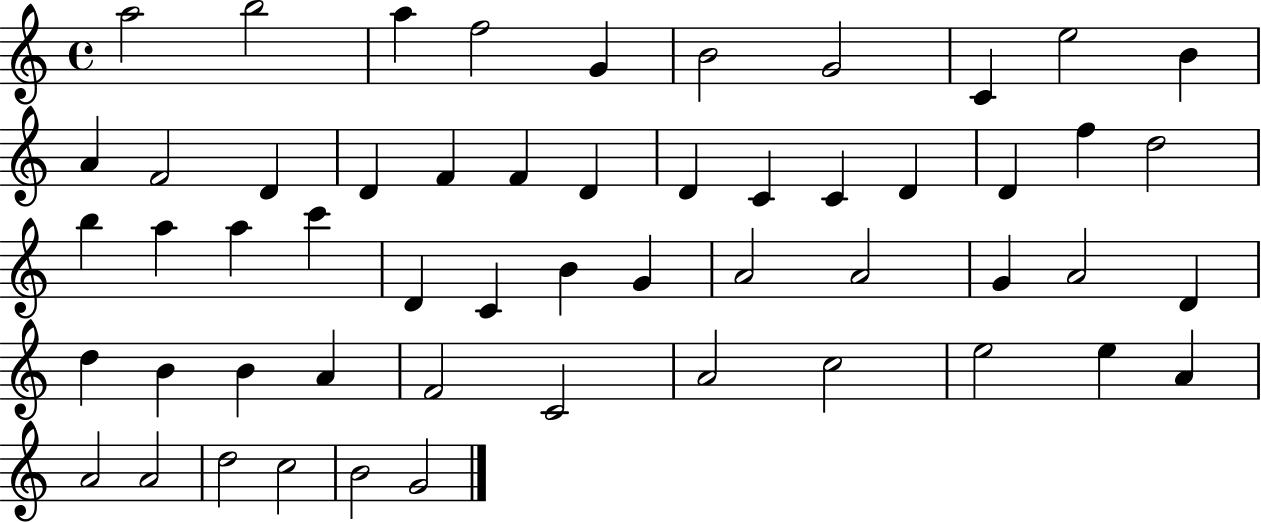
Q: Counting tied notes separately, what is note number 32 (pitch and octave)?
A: G4